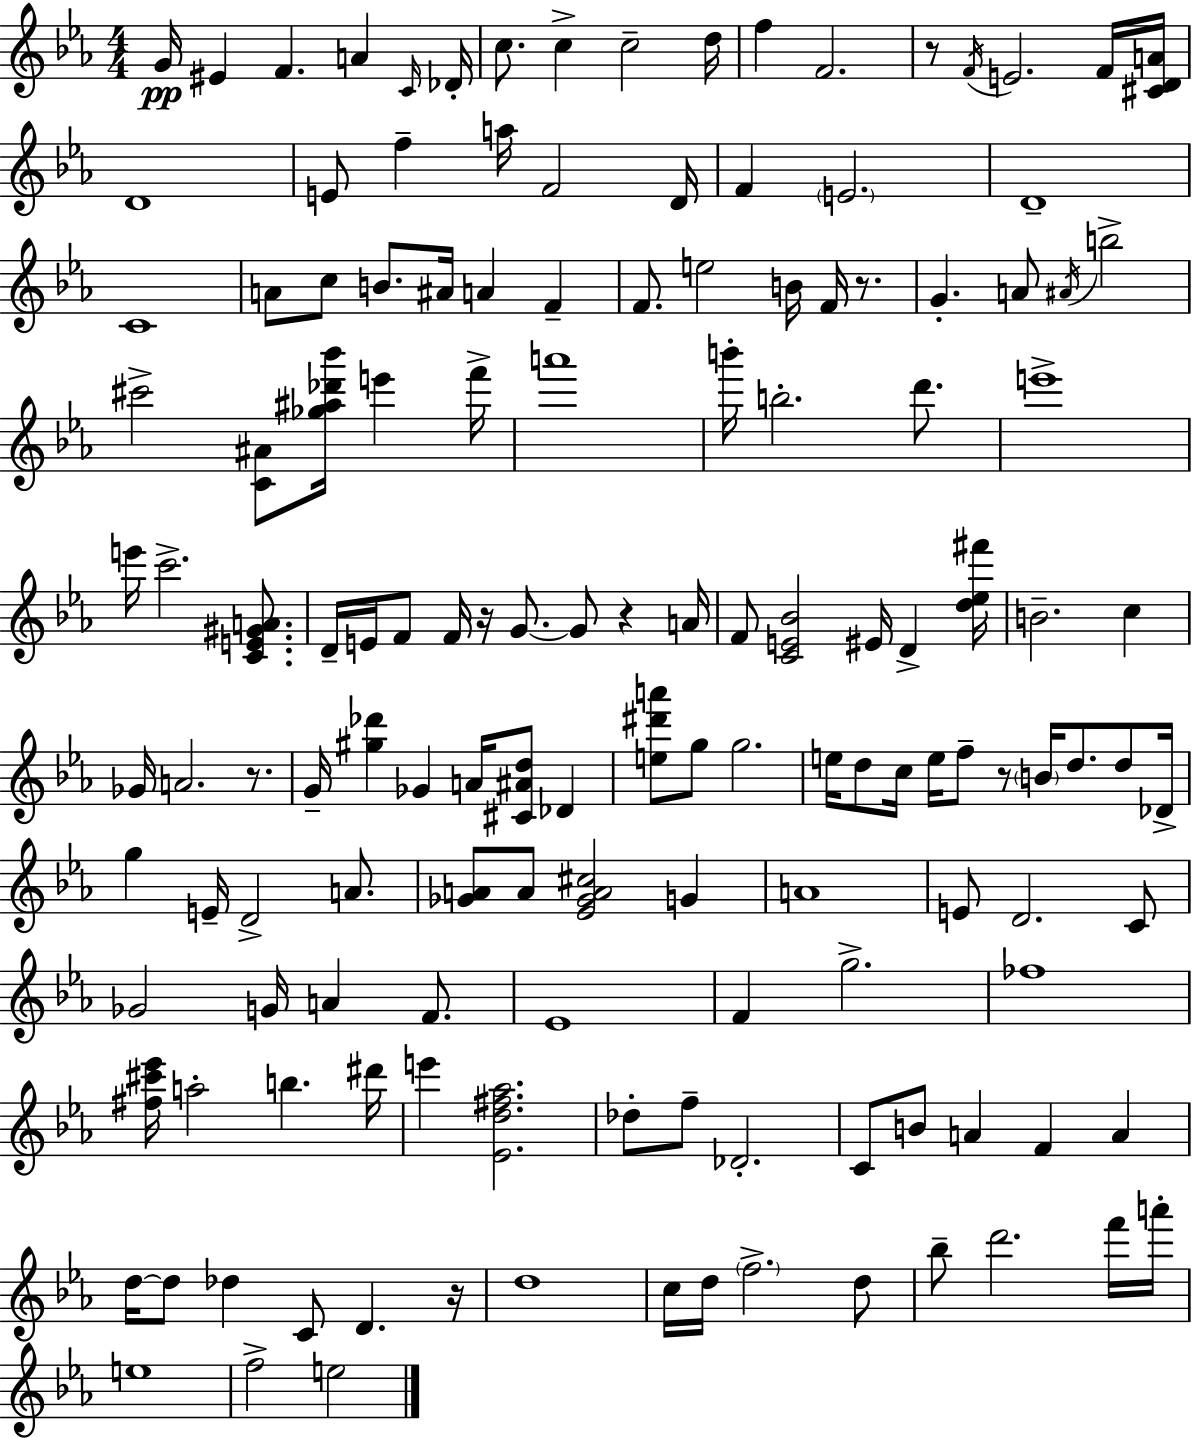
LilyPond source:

{
  \clef treble
  \numericTimeSignature
  \time 4/4
  \key c \minor
  g'16\pp eis'4 f'4. a'4 \grace { c'16 } des'16-. | c''8. c''4-> c''2-- d''16 | f''4 f'2. | r8 \acciaccatura { f'16 } e'2. f'16 <cis' d' a'>16 | \break d'1 | e'8 f''4-- a''16 f'2 d'16 | f'4 \parenthesize e'2. | d'1-- | \break c'1 | a'8 c''8 b'8. ais'16 a'4 f'4-- | f'8. e''2 b'16 f'16 r8. | g'4.-. a'8 \acciaccatura { ais'16 } b''2-> | \break cis'''2-> <c' ais'>8 <ges'' ais'' des''' bes'''>16 e'''4 f'''16-> | a'''1 | b'''16-. b''2.-. d'''8. | e'''1-> | \break e'''16 c'''2.-> <c' e' gis' a'>8. | d'16-- e'16 f'8 f'16 r16 g'8.~ g'8 r4 a'16 | f'8 <c' e' bes'>2 eis'16 d'4-> <d'' ees'' fis'''>16 | b'2.-- c''4 | \break ges'16 a'2. r8. | g'16-- <gis'' des'''>4 ges'4 a'16 <cis' ais' d''>8 des'4 | <e'' dis''' a'''>8 g''8 g''2. | e''16 d''8 c''16 e''16 f''8-- r8 \parenthesize b'16 d''8. d''8 des'16-> | \break g''4 e'16-- d'2-> a'8. | <ges' a'>8 a'8 <ees' ges' a' cis''>2 g'4 | a'1 | e'8 d'2. c'8 | \break ges'2 g'16 a'4 f'8. | ees'1 | f'4 g''2.-> | fes''1 | \break <fis'' cis''' ees'''>16 a''2-. b''4. dis'''16 | e'''4 <ees' d'' fis'' aes''>2. | des''8-. f''8-- des'2.-. | c'8 b'8 a'4 f'4 a'4 | \break d''16~ d''8 des''4 c'8 d'4. r16 | d''1 | c''16 d''16 \parenthesize f''2.-> d''8 | bes''8-- d'''2. f'''16 a'''16-. | \break e''1 | f''2-> e''2 | \bar "|."
}